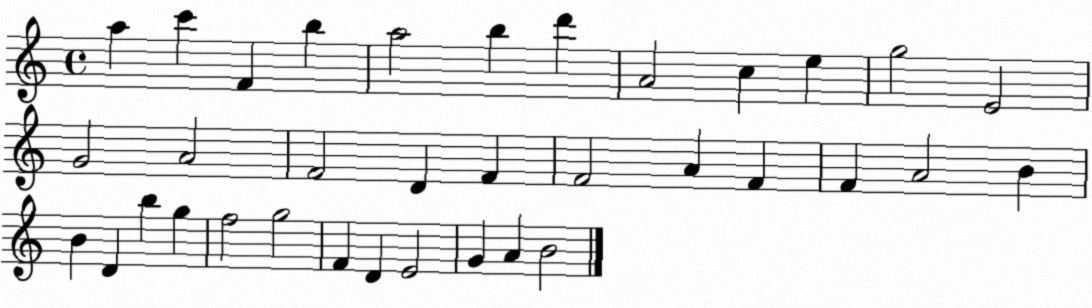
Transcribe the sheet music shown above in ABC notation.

X:1
T:
M:C
L:1/8
K:C
a2 c'2 F2 b2 | a4 b2 d'2 | A4 c2 e2 | g4 E4 |
G4 A4 | F4 D2 F2 | F4 A2 F2 | F2 A4 B2 |
B2 D2 b2 g2 | f4 g4 | F2 D2 E4 | G2 A2 B4 |]